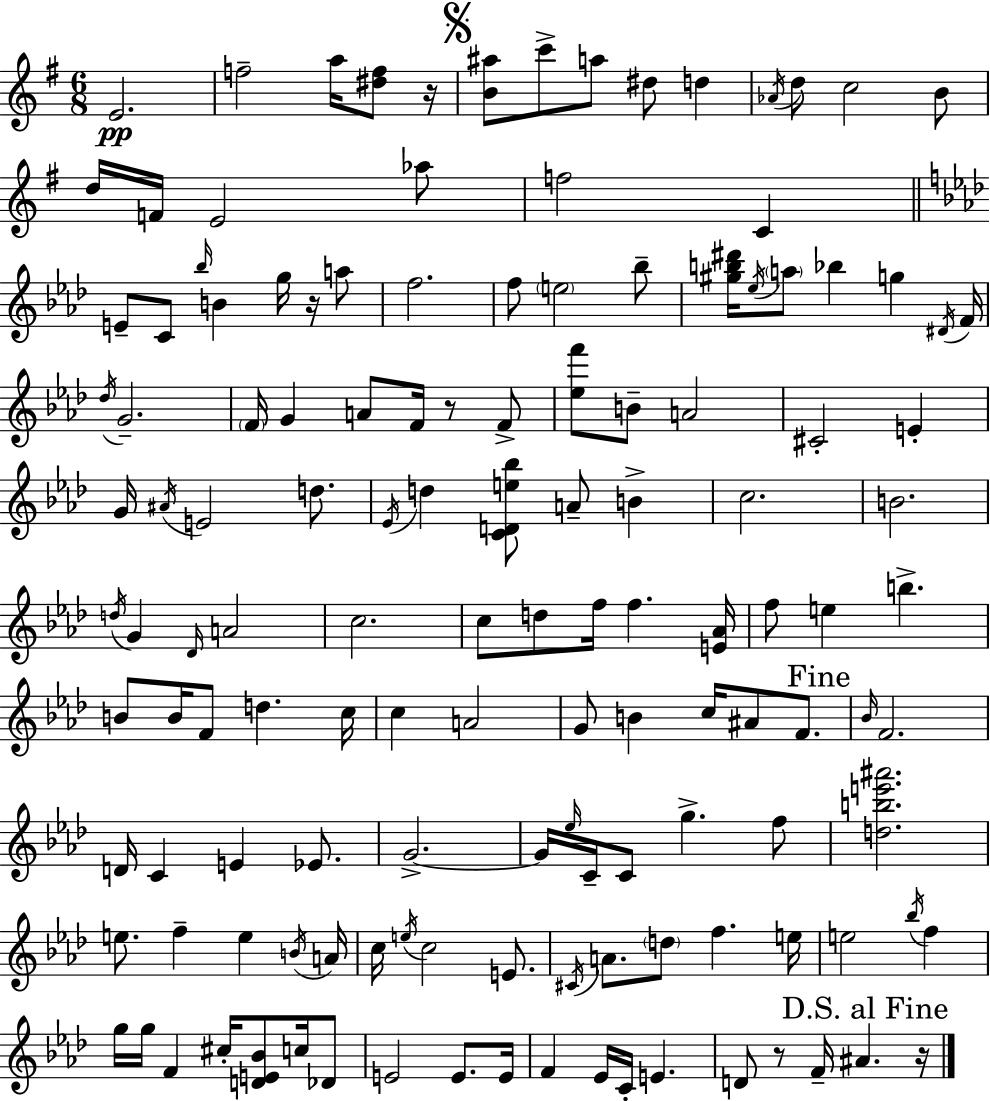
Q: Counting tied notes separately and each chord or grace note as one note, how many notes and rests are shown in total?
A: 137